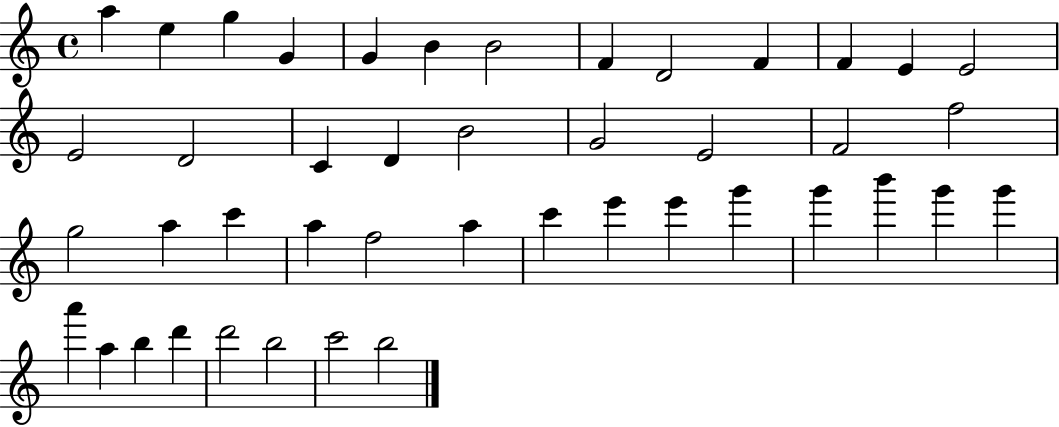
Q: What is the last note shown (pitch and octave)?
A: B5